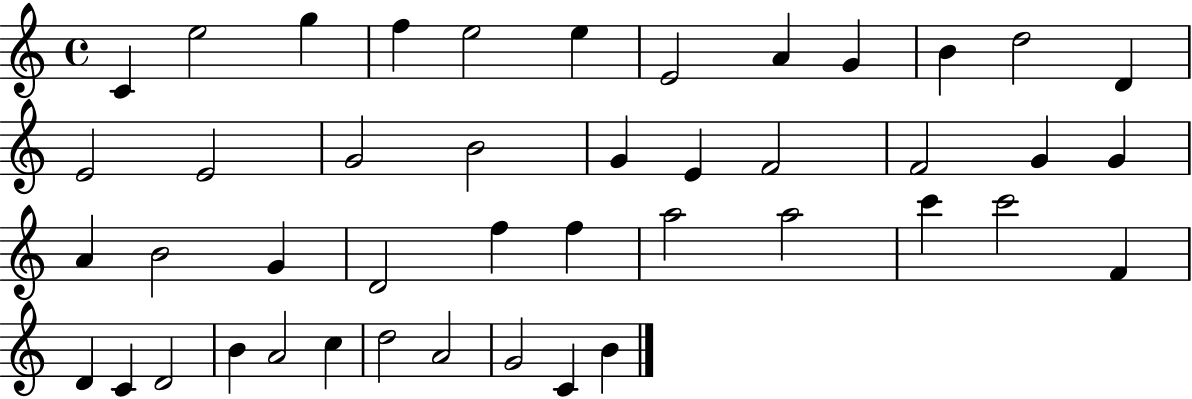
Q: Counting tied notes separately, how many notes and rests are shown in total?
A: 44